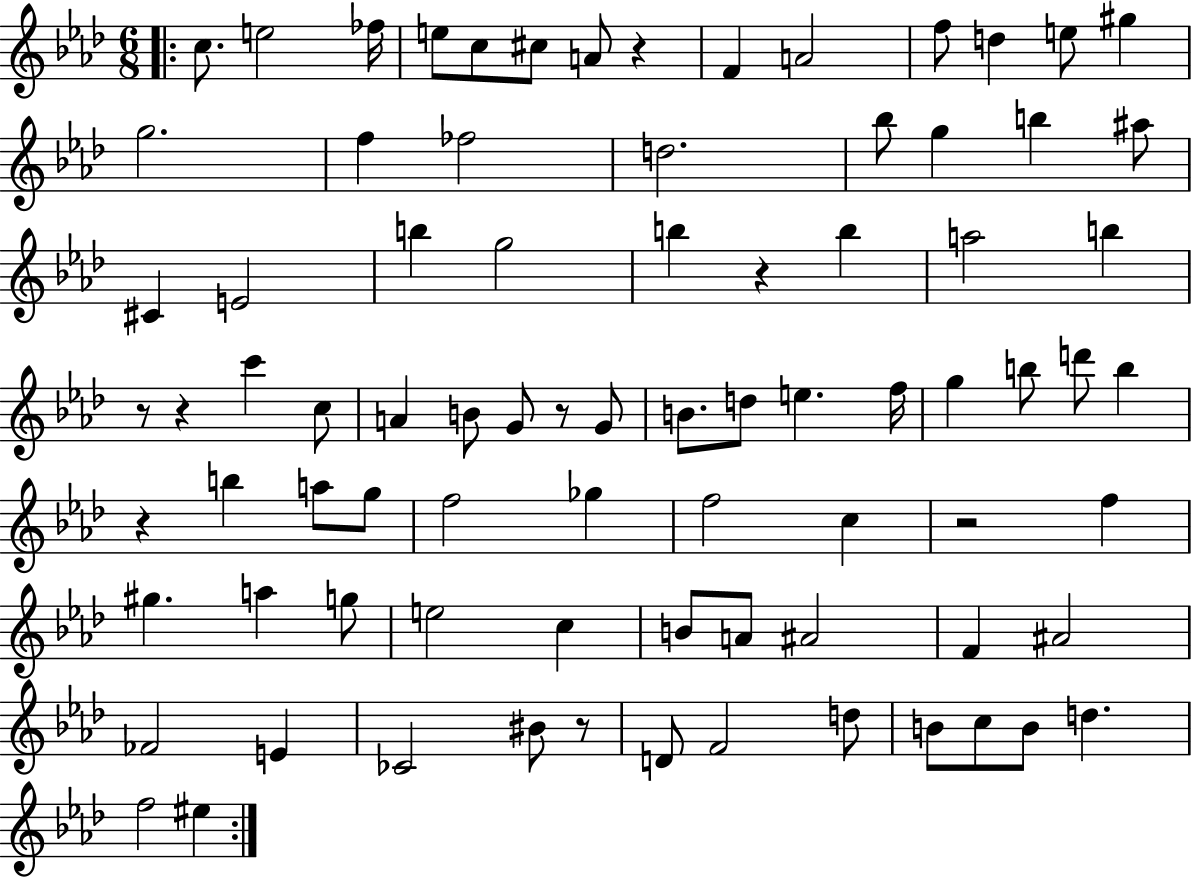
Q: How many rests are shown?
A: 8